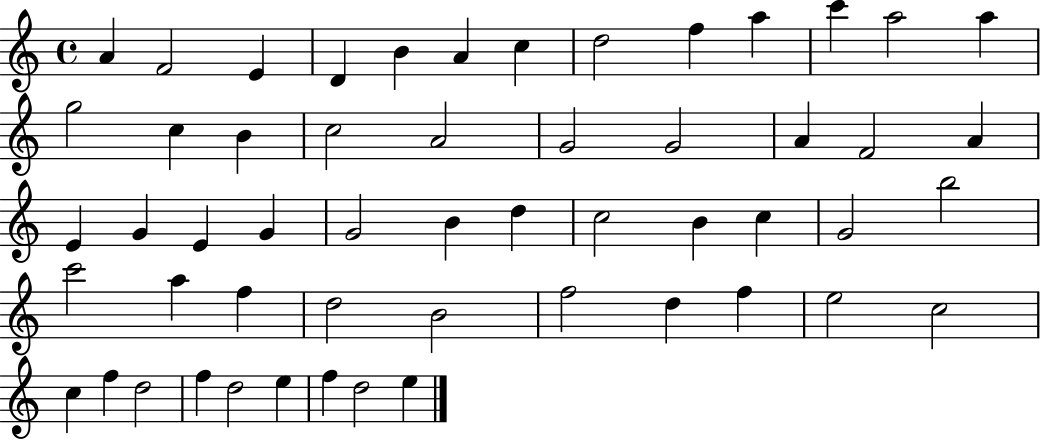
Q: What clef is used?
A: treble